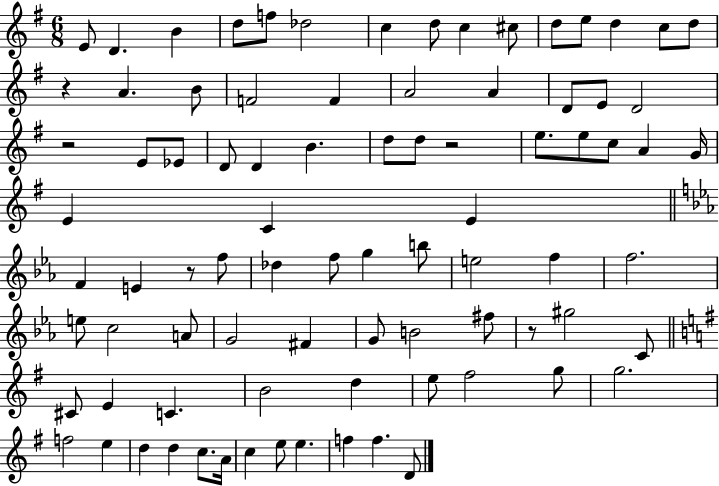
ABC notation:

X:1
T:
M:6/8
L:1/8
K:G
E D3 B2 | d =f _d4 | c2 d c2 ^c | d e d2 c d |
z2 A3 B | =F4 =F2 | A4 A2 | D E D4 |
z4 E _E | D D2 B3 | d d z4 | e3/2 e c A2 G/2 |
E2 C2 E2 ||
K:Eb
F2 =E2 z f | _d2 f g2 =b | =e4 f2 | f6 |
=e c4 =A | G4 ^F2 | G =B4 ^f | z ^g4 C ||
K:Em
^C E2 =C3 | B4 d2 | e f4 g | g6 |
=f4 e2 | d2 d2 c3/2 A/2 | c2 e e3 | =f2 =f3 D |]